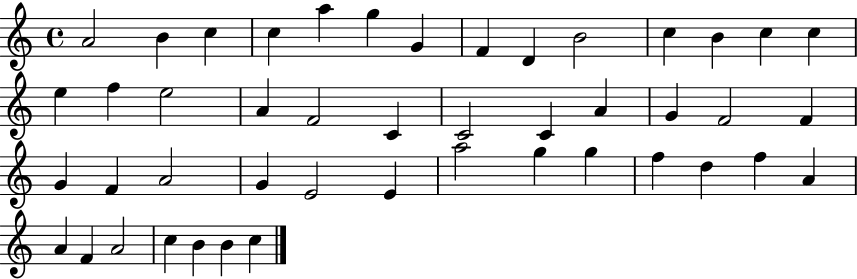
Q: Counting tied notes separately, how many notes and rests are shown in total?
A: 46